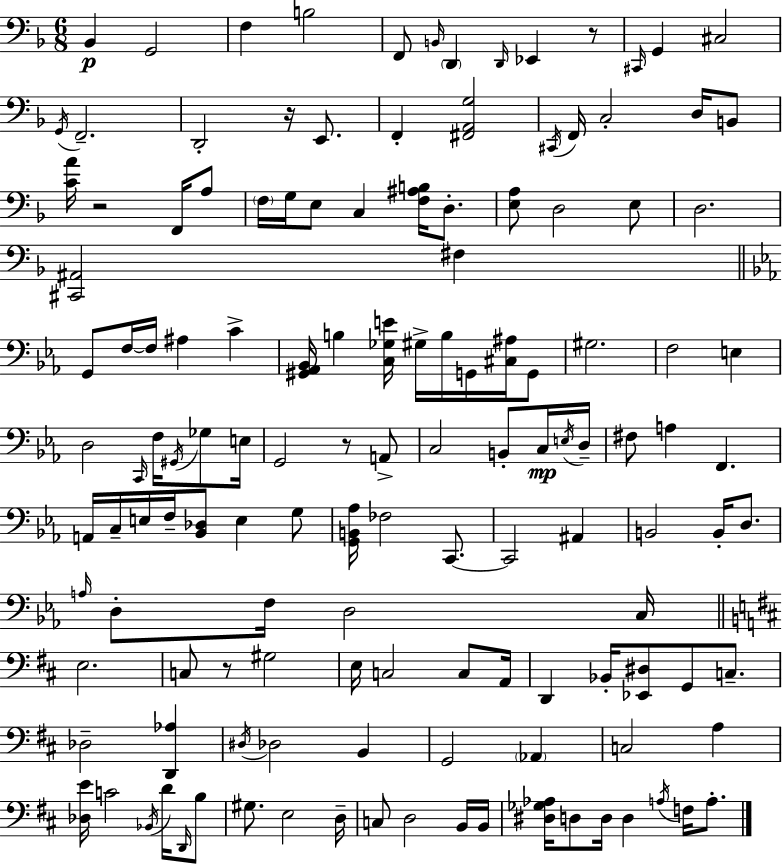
X:1
T:
M:6/8
L:1/8
K:Dm clef=bass
!p!B,,2 G,,4 | F,2 =B,4 | F,, {=B,,/2} D,,2 {D,,/2} _E,,2 z | {^C,,/2} G,,2 ^C,4 |
{/G,,/2} !tenuto!F,,6 | .D,,4 z/2 E,,3/2 | .F,,2 [^F,,A,,G,]4 | {/^C,,/2} F,,/2 .=C,4 D,/2 =B,, |
[CA]/2 z4 F,,/2 A, | F,/2 G,/2 E, C,2 [F,^A,=B,]/2 .D,3/2 | [E,A,] D,4 E, | D,6 |
[^C,,^A,,]4 ^F,2 ||
K:Cm clef=bass
G,, F,/2- F,/2 ^A,2 !accent!C2 | [^G,,A,,B,,]/2 =B,2 [C,_G,=E]/2 !accent!^G,/2 =B,/2 =G,,/2 [^C,^A,]/2 =G,, | ^G,6 | F,4 =E,2 |
D,4 {C,,/2} F,/2 {/^G,,/2} _G, =E,/2 | G,,4 z !accent!=A,, | C,4 .=B,, !mp!C,/2 {/=E,/2} !tenuto!D,/2 | ^F, =A,2 =F,,3 |
=A,,/2 !tenuto!C,/2 =E,/2 !tenuto!F,/2 [B,,_D,] =E,2 G, | [G,,=B,,A,]/2 _F,4 C,,3/2- | C,,4 ^A,,2 | =B,,4 .=B,,/2 D,3/2 |
{=A,/2} .D, F,/2 D,4 C,/2 ||
K:D clef=bass
E,6 | =C, z ^G,4 | E,/2 =C,4 =C, A,,/2 | D,,2 ._B,,/2 [_E,,^D,] G,, !tenuto!=C,3/2 |
!tenuto!_D,4 [=D,,_A,]2 | {/^D,/2} _D,4 B,,2 | G,,4 _A,,2 | =C,4 A,2 |
[_D,E]/2 =C4 {/_B,,/2} =D/2 {=D,,/2} =B, | ^G,3/2 E,4 !tenuto!D,/2 | =C, D,4 B,,/2 B,,/2 | [^D,_G,_A,]/2 =D, =D,/2 =D,2 {/=A,/2} =F,/2 .=A,3/2 |]